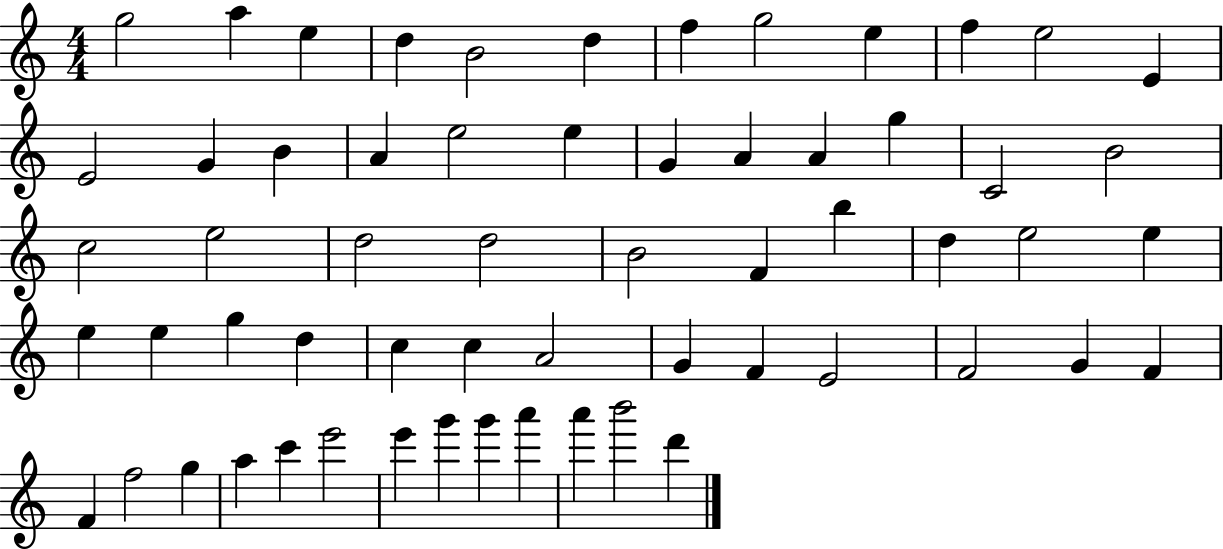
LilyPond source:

{
  \clef treble
  \numericTimeSignature
  \time 4/4
  \key c \major
  g''2 a''4 e''4 | d''4 b'2 d''4 | f''4 g''2 e''4 | f''4 e''2 e'4 | \break e'2 g'4 b'4 | a'4 e''2 e''4 | g'4 a'4 a'4 g''4 | c'2 b'2 | \break c''2 e''2 | d''2 d''2 | b'2 f'4 b''4 | d''4 e''2 e''4 | \break e''4 e''4 g''4 d''4 | c''4 c''4 a'2 | g'4 f'4 e'2 | f'2 g'4 f'4 | \break f'4 f''2 g''4 | a''4 c'''4 e'''2 | e'''4 g'''4 g'''4 a'''4 | a'''4 b'''2 d'''4 | \break \bar "|."
}